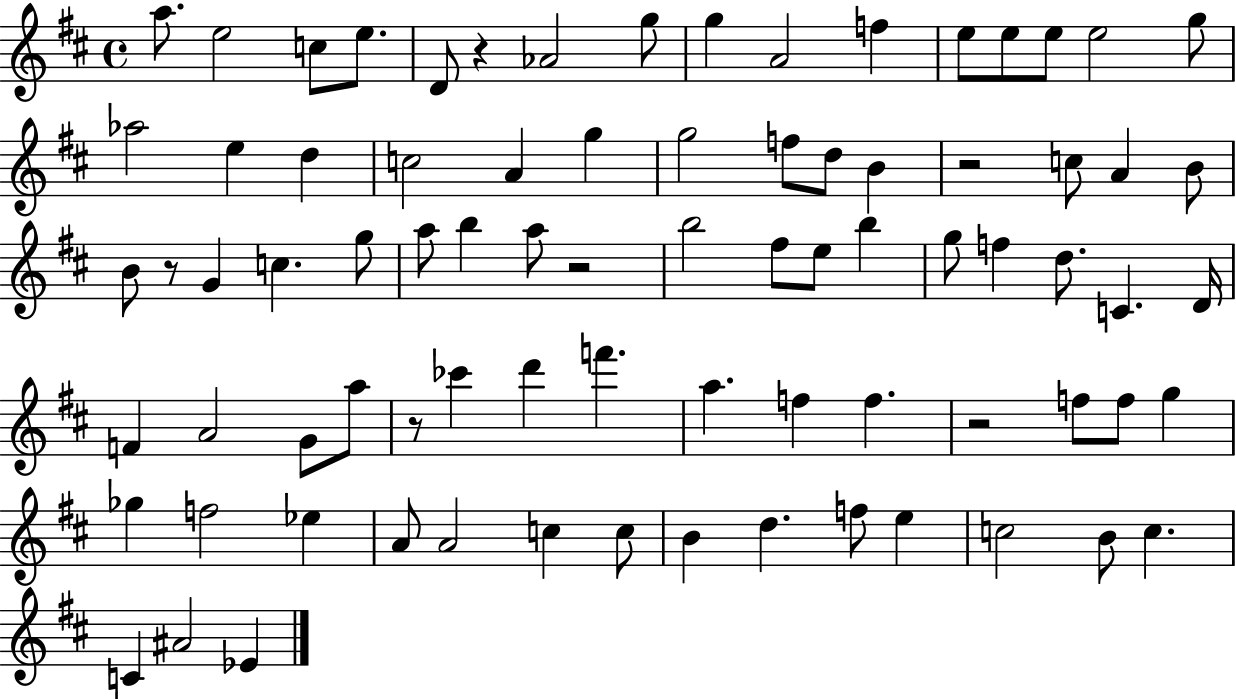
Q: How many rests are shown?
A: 6